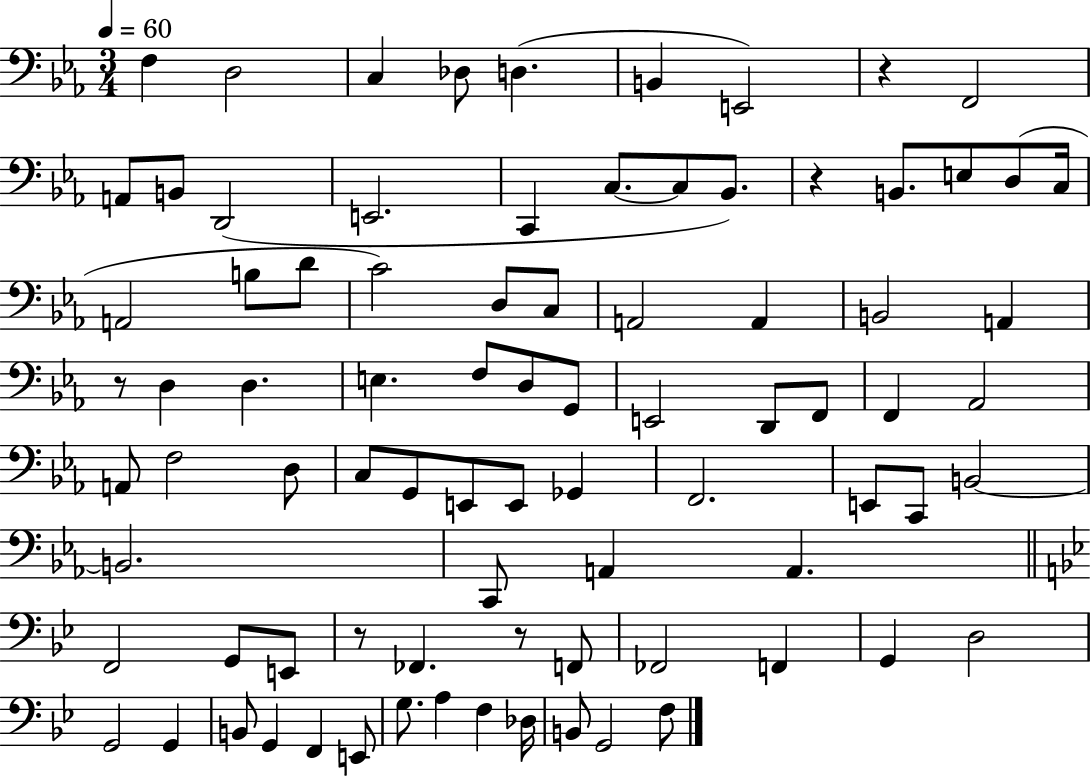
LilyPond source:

{
  \clef bass
  \numericTimeSignature
  \time 3/4
  \key ees \major
  \tempo 4 = 60
  f4 d2 | c4 des8 d4.( | b,4 e,2) | r4 f,2 | \break a,8 b,8 d,2( | e,2. | c,4 c8.~ c8 bes,8.) | r4 b,8. e8 d8( c16 | \break a,2 b8 d'8 | c'2) d8 c8 | a,2 a,4 | b,2 a,4 | \break r8 d4 d4. | e4. f8 d8 g,8 | e,2 d,8 f,8 | f,4 aes,2 | \break a,8 f2 d8 | c8 g,8 e,8 e,8 ges,4 | f,2. | e,8 c,8 b,2~ | \break b,2. | c,8 a,4 a,4. | \bar "||" \break \key bes \major f,2 g,8 e,8 | r8 fes,4. r8 f,8 | fes,2 f,4 | g,4 d2 | \break g,2 g,4 | b,8 g,4 f,4 e,8 | g8. a4 f4 des16 | b,8 g,2 f8 | \break \bar "|."
}